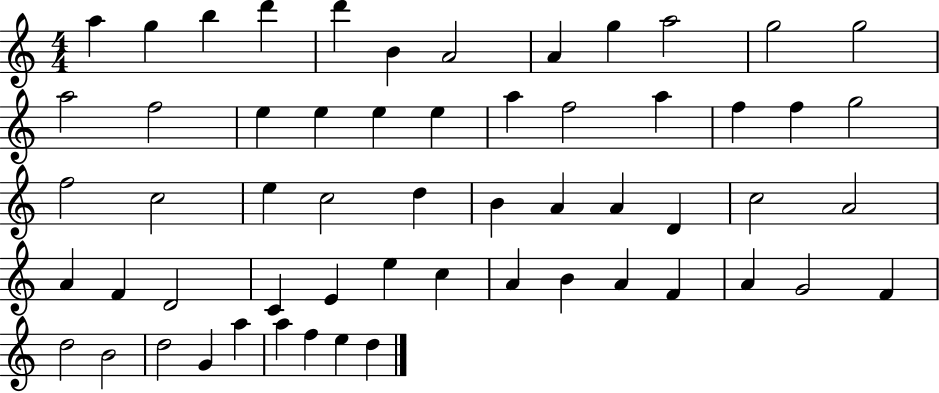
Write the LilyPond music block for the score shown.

{
  \clef treble
  \numericTimeSignature
  \time 4/4
  \key c \major
  a''4 g''4 b''4 d'''4 | d'''4 b'4 a'2 | a'4 g''4 a''2 | g''2 g''2 | \break a''2 f''2 | e''4 e''4 e''4 e''4 | a''4 f''2 a''4 | f''4 f''4 g''2 | \break f''2 c''2 | e''4 c''2 d''4 | b'4 a'4 a'4 d'4 | c''2 a'2 | \break a'4 f'4 d'2 | c'4 e'4 e''4 c''4 | a'4 b'4 a'4 f'4 | a'4 g'2 f'4 | \break d''2 b'2 | d''2 g'4 a''4 | a''4 f''4 e''4 d''4 | \bar "|."
}